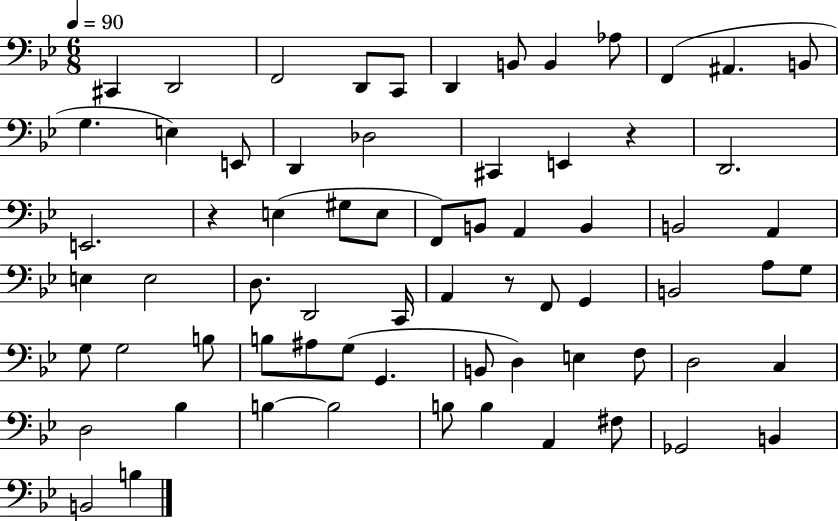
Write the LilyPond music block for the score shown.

{
  \clef bass
  \numericTimeSignature
  \time 6/8
  \key bes \major
  \tempo 4 = 90
  cis,4 d,2 | f,2 d,8 c,8 | d,4 b,8 b,4 aes8 | f,4( ais,4. b,8 | \break g4. e4) e,8 | d,4 des2 | cis,4 e,4 r4 | d,2. | \break e,2. | r4 e4( gis8 e8 | f,8) b,8 a,4 b,4 | b,2 a,4 | \break e4 e2 | d8. d,2 c,16 | a,4 r8 f,8 g,4 | b,2 a8 g8 | \break g8 g2 b8 | b8 ais8 g8( g,4. | b,8 d4) e4 f8 | d2 c4 | \break d2 bes4 | b4~ b2 | b8 b4 a,4 fis8 | ges,2 b,4 | \break b,2 b4 | \bar "|."
}